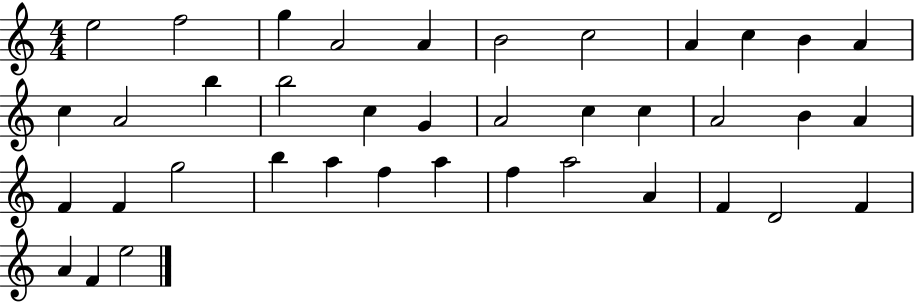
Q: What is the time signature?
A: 4/4